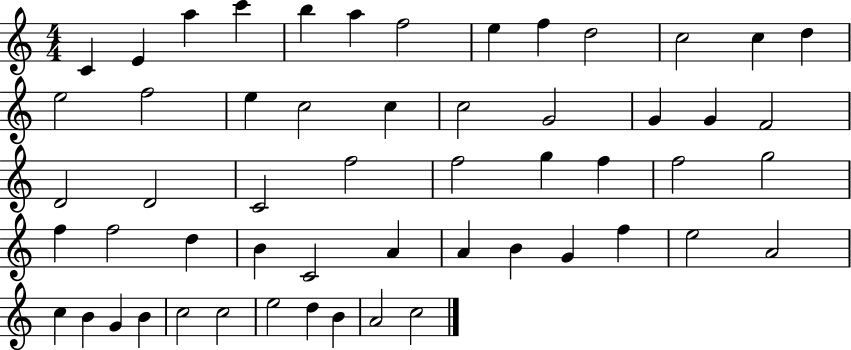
C4/q E4/q A5/q C6/q B5/q A5/q F5/h E5/q F5/q D5/h C5/h C5/q D5/q E5/h F5/h E5/q C5/h C5/q C5/h G4/h G4/q G4/q F4/h D4/h D4/h C4/h F5/h F5/h G5/q F5/q F5/h G5/h F5/q F5/h D5/q B4/q C4/h A4/q A4/q B4/q G4/q F5/q E5/h A4/h C5/q B4/q G4/q B4/q C5/h C5/h E5/h D5/q B4/q A4/h C5/h